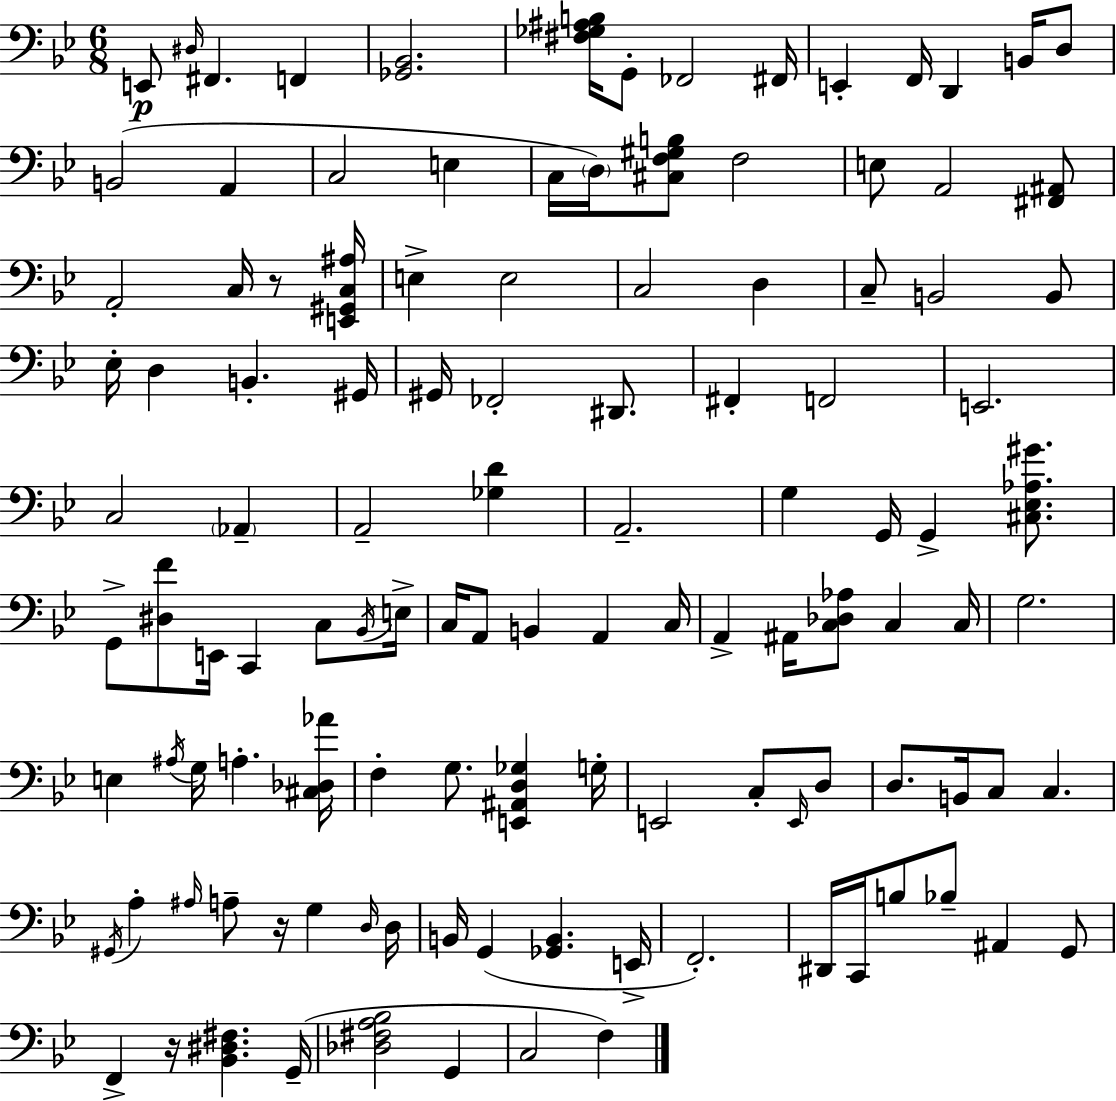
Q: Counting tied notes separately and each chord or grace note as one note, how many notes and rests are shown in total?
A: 117